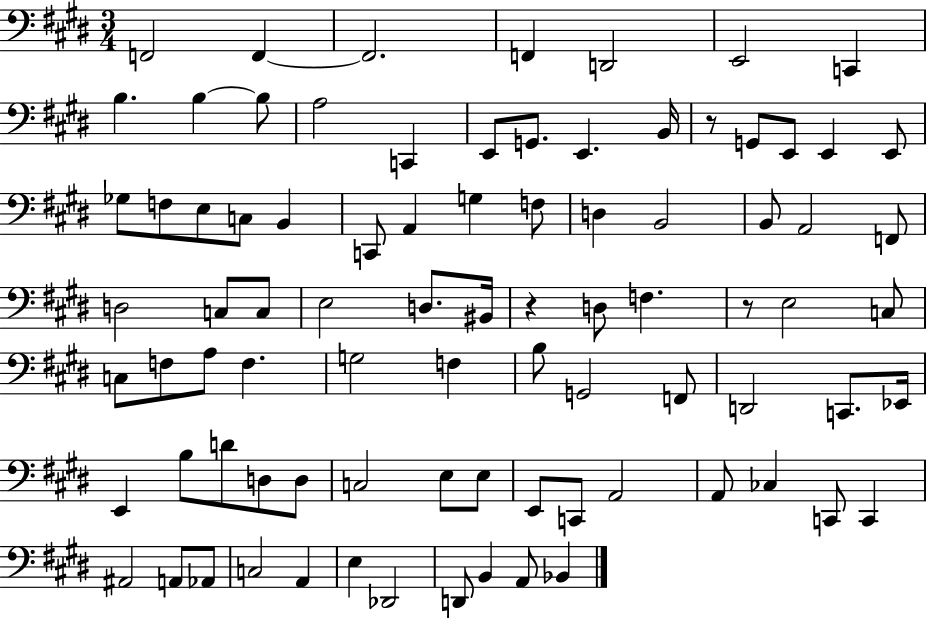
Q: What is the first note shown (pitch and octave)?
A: F2